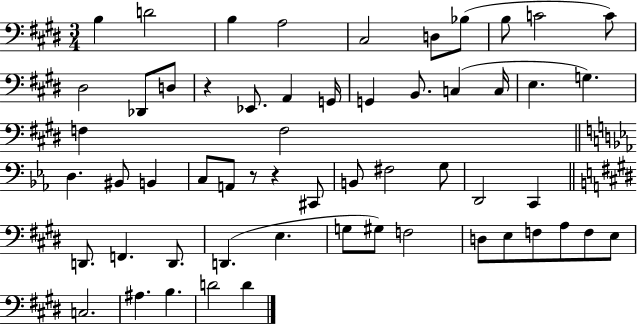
{
  \clef bass
  \numericTimeSignature
  \time 3/4
  \key e \major
  b4 d'2 | b4 a2 | cis2 d8 bes8( | b8 c'2 c'8) | \break dis2 des,8 d8 | r4 ees,8. a,4 g,16 | g,4 b,8. c4( c16 | e4. g4.) | \break f4 f2 | \bar "||" \break \key ees \major d4. bis,8 b,4 | c8 a,8 r8 r4 cis,8 | b,8 fis2 g8 | d,2 c,4 | \break \bar "||" \break \key e \major d,8. f,4. d,8. | d,4.( e4. | g8 gis8) f2 | d8 e8 f8 a8 f8 e8 | \break c2. | ais4. b4. | d'2 d'4 | \bar "|."
}